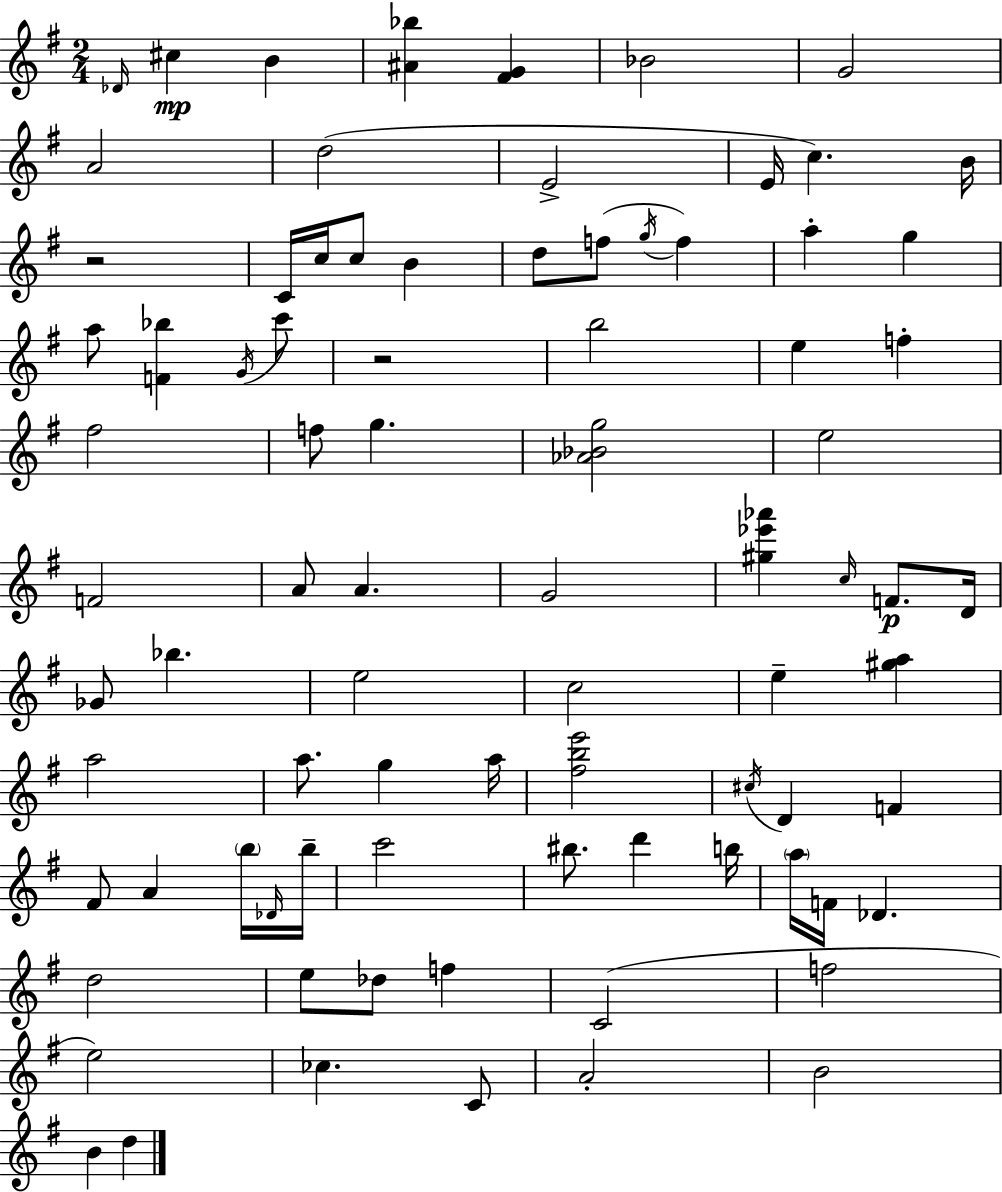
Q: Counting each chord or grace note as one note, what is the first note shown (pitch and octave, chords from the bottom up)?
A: Db4